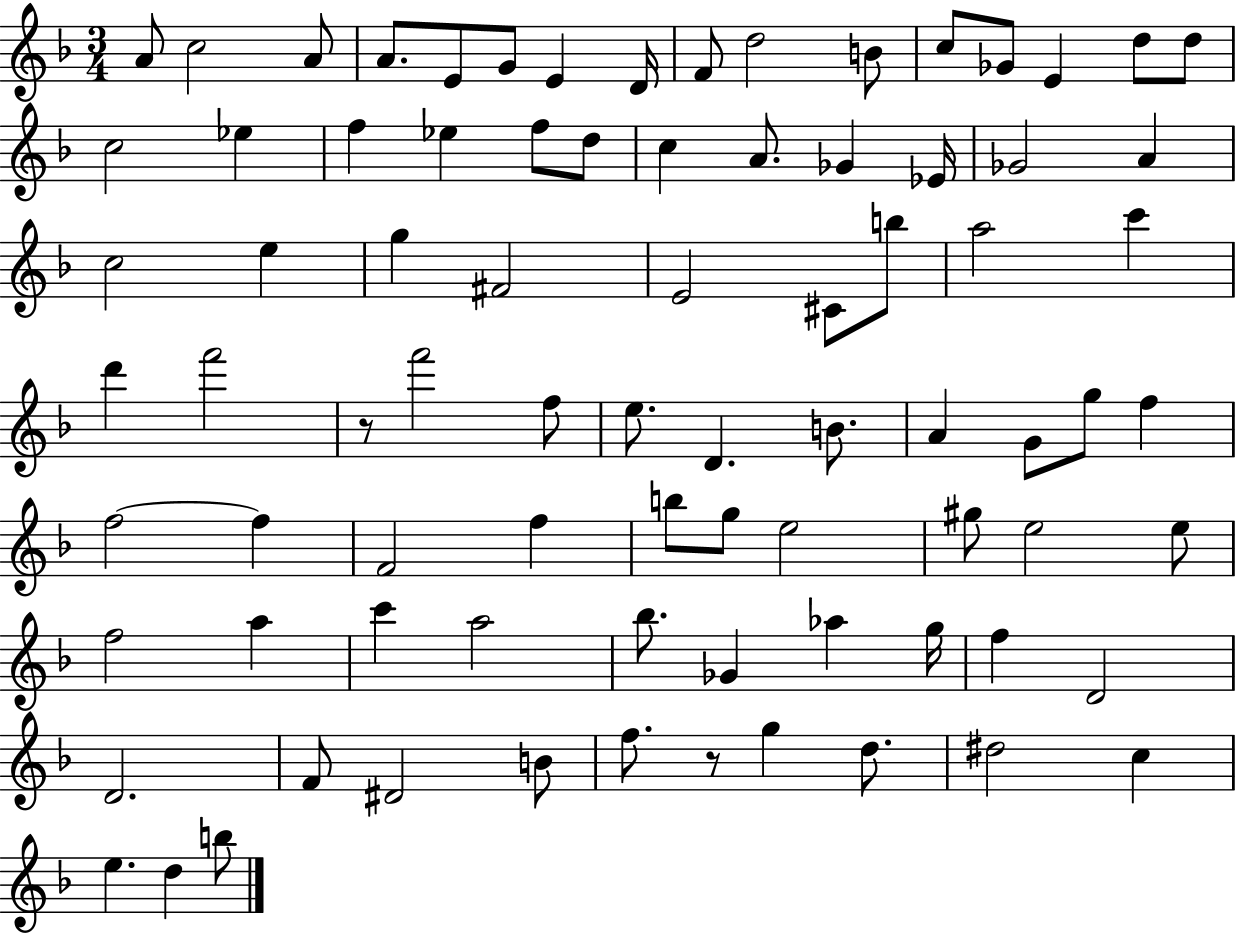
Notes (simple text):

A4/e C5/h A4/e A4/e. E4/e G4/e E4/q D4/s F4/e D5/h B4/e C5/e Gb4/e E4/q D5/e D5/e C5/h Eb5/q F5/q Eb5/q F5/e D5/e C5/q A4/e. Gb4/q Eb4/s Gb4/h A4/q C5/h E5/q G5/q F#4/h E4/h C#4/e B5/e A5/h C6/q D6/q F6/h R/e F6/h F5/e E5/e. D4/q. B4/e. A4/q G4/e G5/e F5/q F5/h F5/q F4/h F5/q B5/e G5/e E5/h G#5/e E5/h E5/e F5/h A5/q C6/q A5/h Bb5/e. Gb4/q Ab5/q G5/s F5/q D4/h D4/h. F4/e D#4/h B4/e F5/e. R/e G5/q D5/e. D#5/h C5/q E5/q. D5/q B5/e